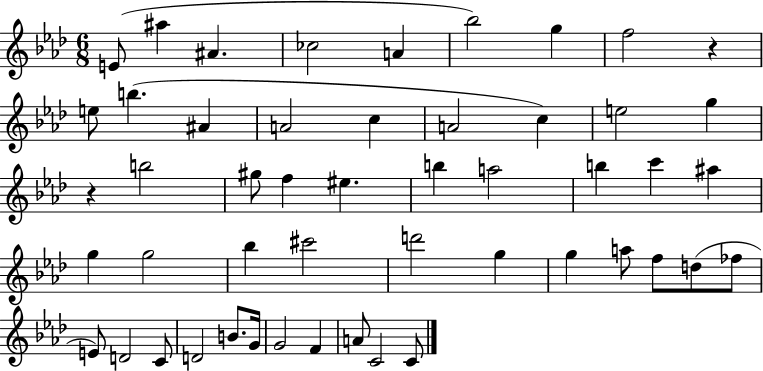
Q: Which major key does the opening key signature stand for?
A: Ab major